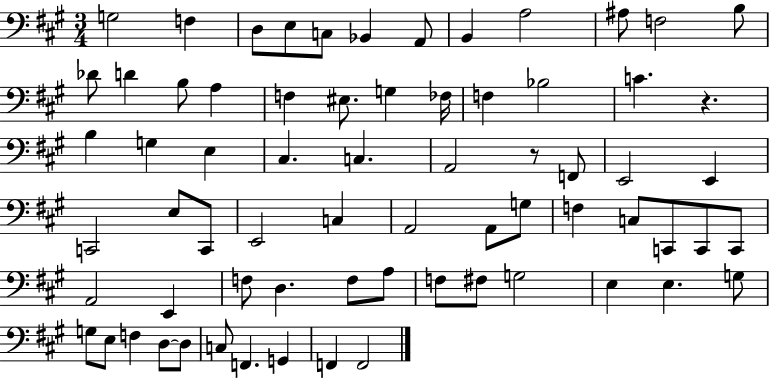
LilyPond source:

{
  \clef bass
  \numericTimeSignature
  \time 3/4
  \key a \major
  g2 f4 | d8 e8 c8 bes,4 a,8 | b,4 a2 | ais8 f2 b8 | \break des'8 d'4 b8 a4 | f4 eis8. g4 fes16 | f4 bes2 | c'4. r4. | \break b4 g4 e4 | cis4. c4. | a,2 r8 f,8 | e,2 e,4 | \break c,2 e8 c,8 | e,2 c4 | a,2 a,8 g8 | f4 c8 c,8 c,8 c,8 | \break a,2 e,4 | f8 d4. f8 a8 | f8 fis8 g2 | e4 e4. g8 | \break g8 e8 f4 d8~ d8 | c8 f,4. g,4 | f,4 f,2 | \bar "|."
}